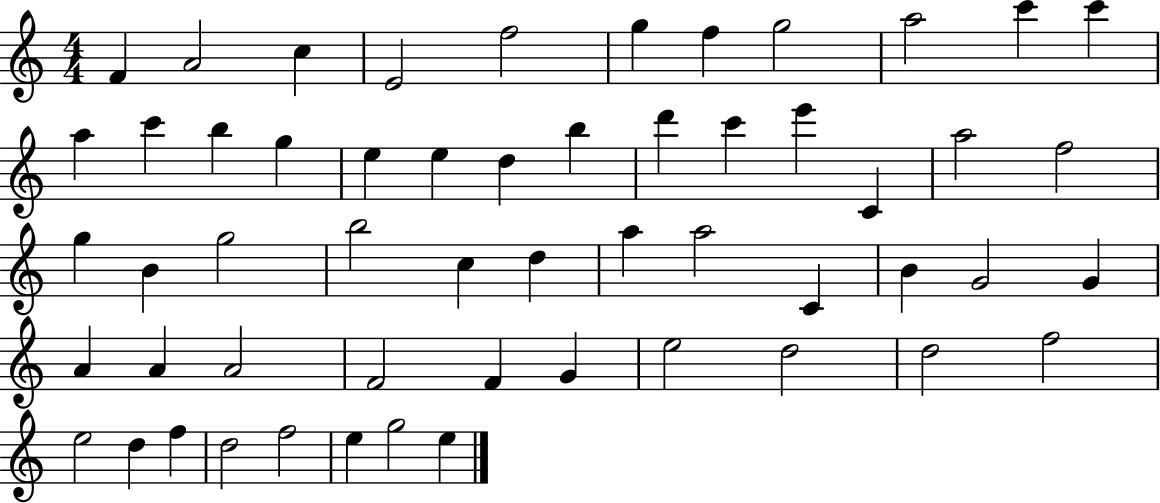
X:1
T:
M:4/4
L:1/8
K:C
F2 A4 c2 | E4 f4 | g2 f2 g4 | a4 c'2 c'2 |
a2 c'2 b2 g2 | e2 e2 d2 b2 | d'2 c'2 e'2 C2 | a4 f4 |
g2 B2 g4 | b4 c2 d2 | a2 a4 C2 | B2 G4 G2 |
A2 A2 A4 | F4 F2 G2 | e4 d4 | d4 f4 |
e4 d2 f2 | d4 f4 | e2 g4 e2 |]